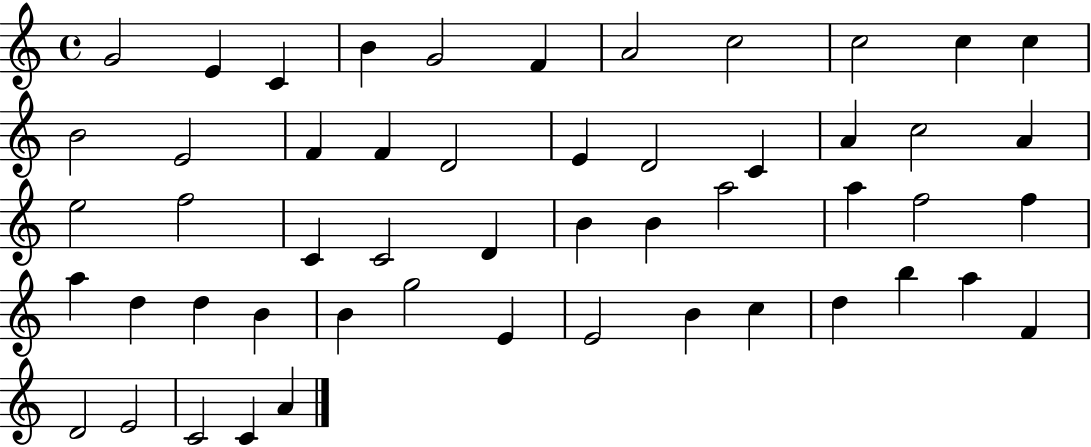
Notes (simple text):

G4/h E4/q C4/q B4/q G4/h F4/q A4/h C5/h C5/h C5/q C5/q B4/h E4/h F4/q F4/q D4/h E4/q D4/h C4/q A4/q C5/h A4/q E5/h F5/h C4/q C4/h D4/q B4/q B4/q A5/h A5/q F5/h F5/q A5/q D5/q D5/q B4/q B4/q G5/h E4/q E4/h B4/q C5/q D5/q B5/q A5/q F4/q D4/h E4/h C4/h C4/q A4/q